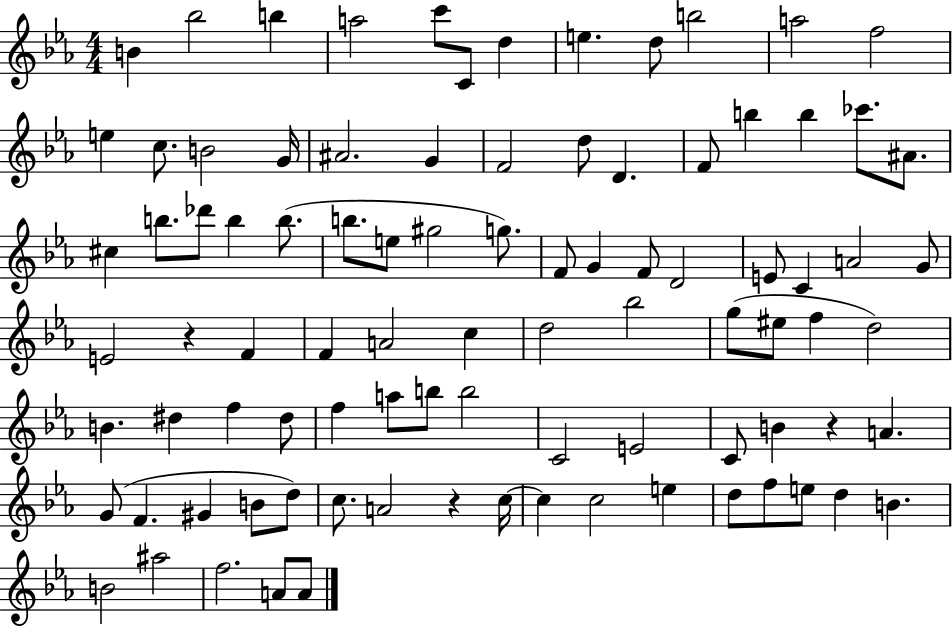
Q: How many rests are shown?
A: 3